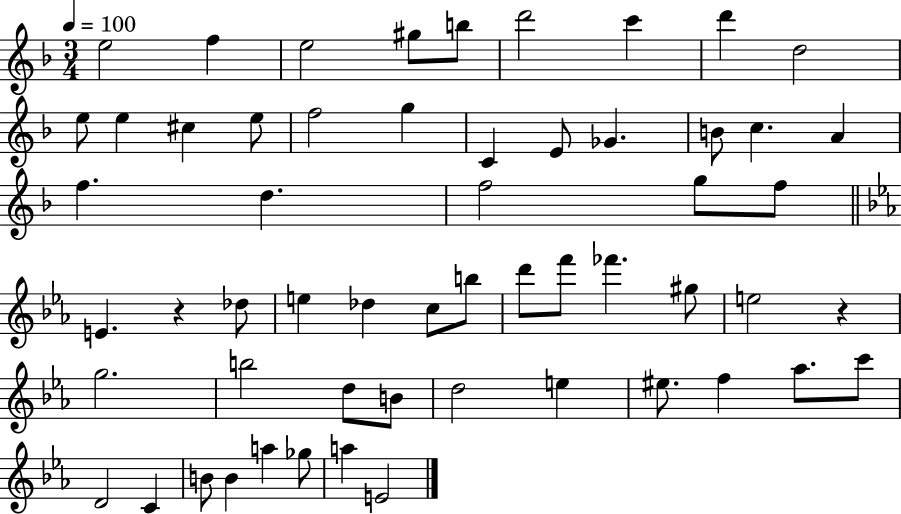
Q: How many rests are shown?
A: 2